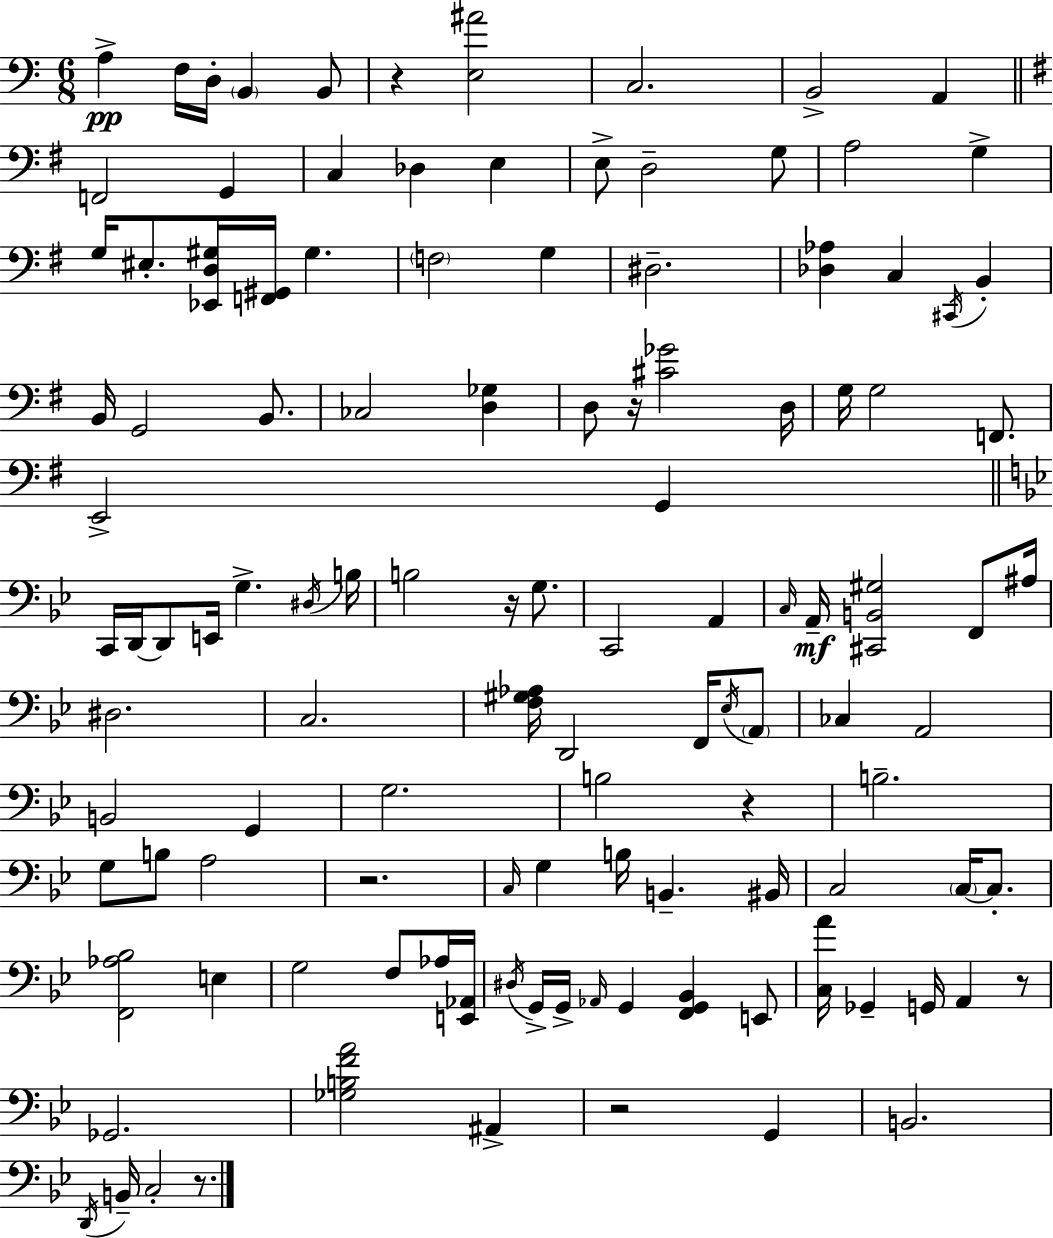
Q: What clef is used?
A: bass